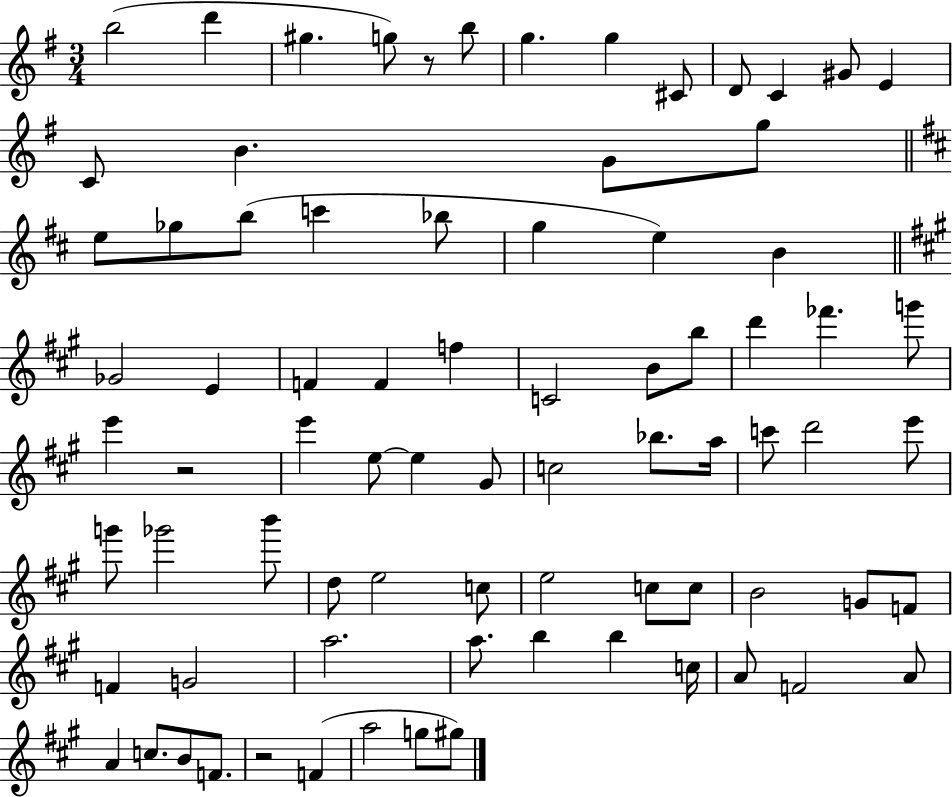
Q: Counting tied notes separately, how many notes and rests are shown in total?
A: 79